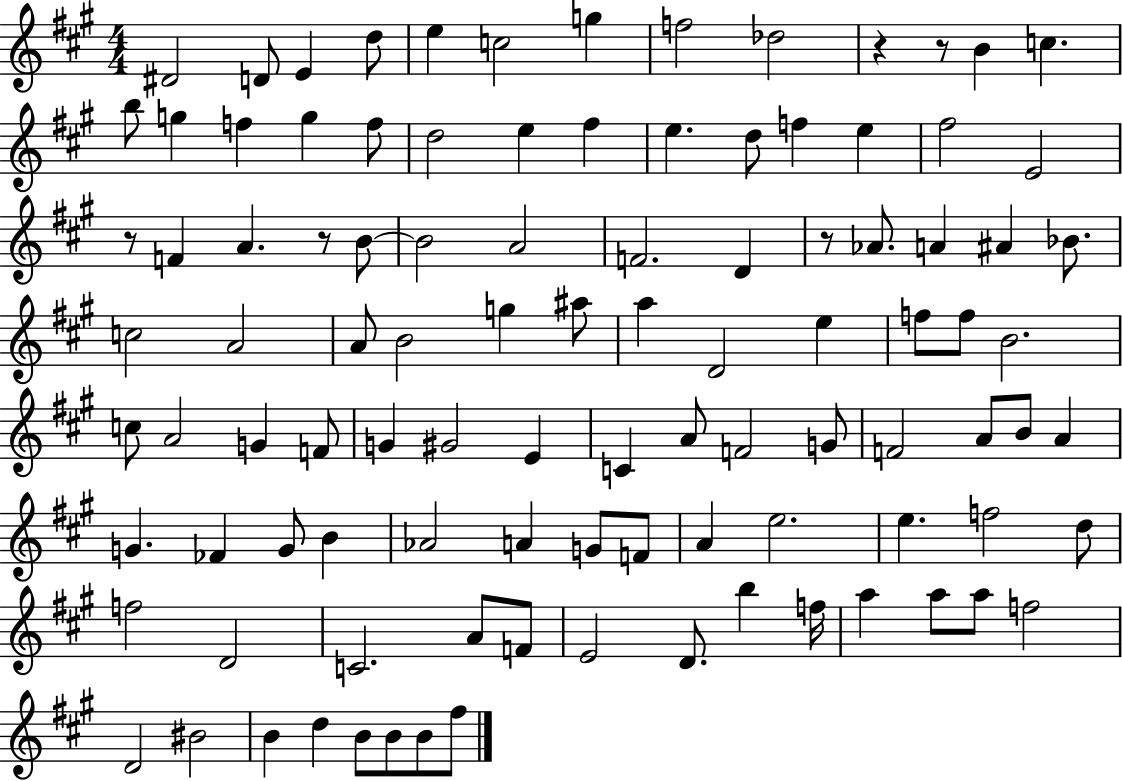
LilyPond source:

{
  \clef treble
  \numericTimeSignature
  \time 4/4
  \key a \major
  dis'2 d'8 e'4 d''8 | e''4 c''2 g''4 | f''2 des''2 | r4 r8 b'4 c''4. | \break b''8 g''4 f''4 g''4 f''8 | d''2 e''4 fis''4 | e''4. d''8 f''4 e''4 | fis''2 e'2 | \break r8 f'4 a'4. r8 b'8~ | b'2 a'2 | f'2. d'4 | r8 aes'8. a'4 ais'4 bes'8. | \break c''2 a'2 | a'8 b'2 g''4 ais''8 | a''4 d'2 e''4 | f''8 f''8 b'2. | \break c''8 a'2 g'4 f'8 | g'4 gis'2 e'4 | c'4 a'8 f'2 g'8 | f'2 a'8 b'8 a'4 | \break g'4. fes'4 g'8 b'4 | aes'2 a'4 g'8 f'8 | a'4 e''2. | e''4. f''2 d''8 | \break f''2 d'2 | c'2. a'8 f'8 | e'2 d'8. b''4 f''16 | a''4 a''8 a''8 f''2 | \break d'2 bis'2 | b'4 d''4 b'8 b'8 b'8 fis''8 | \bar "|."
}